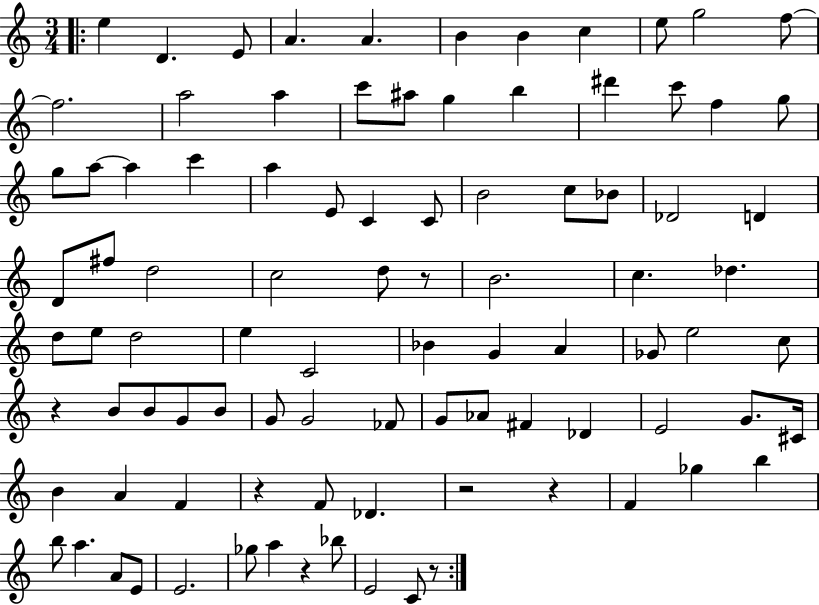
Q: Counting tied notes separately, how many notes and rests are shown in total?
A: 93